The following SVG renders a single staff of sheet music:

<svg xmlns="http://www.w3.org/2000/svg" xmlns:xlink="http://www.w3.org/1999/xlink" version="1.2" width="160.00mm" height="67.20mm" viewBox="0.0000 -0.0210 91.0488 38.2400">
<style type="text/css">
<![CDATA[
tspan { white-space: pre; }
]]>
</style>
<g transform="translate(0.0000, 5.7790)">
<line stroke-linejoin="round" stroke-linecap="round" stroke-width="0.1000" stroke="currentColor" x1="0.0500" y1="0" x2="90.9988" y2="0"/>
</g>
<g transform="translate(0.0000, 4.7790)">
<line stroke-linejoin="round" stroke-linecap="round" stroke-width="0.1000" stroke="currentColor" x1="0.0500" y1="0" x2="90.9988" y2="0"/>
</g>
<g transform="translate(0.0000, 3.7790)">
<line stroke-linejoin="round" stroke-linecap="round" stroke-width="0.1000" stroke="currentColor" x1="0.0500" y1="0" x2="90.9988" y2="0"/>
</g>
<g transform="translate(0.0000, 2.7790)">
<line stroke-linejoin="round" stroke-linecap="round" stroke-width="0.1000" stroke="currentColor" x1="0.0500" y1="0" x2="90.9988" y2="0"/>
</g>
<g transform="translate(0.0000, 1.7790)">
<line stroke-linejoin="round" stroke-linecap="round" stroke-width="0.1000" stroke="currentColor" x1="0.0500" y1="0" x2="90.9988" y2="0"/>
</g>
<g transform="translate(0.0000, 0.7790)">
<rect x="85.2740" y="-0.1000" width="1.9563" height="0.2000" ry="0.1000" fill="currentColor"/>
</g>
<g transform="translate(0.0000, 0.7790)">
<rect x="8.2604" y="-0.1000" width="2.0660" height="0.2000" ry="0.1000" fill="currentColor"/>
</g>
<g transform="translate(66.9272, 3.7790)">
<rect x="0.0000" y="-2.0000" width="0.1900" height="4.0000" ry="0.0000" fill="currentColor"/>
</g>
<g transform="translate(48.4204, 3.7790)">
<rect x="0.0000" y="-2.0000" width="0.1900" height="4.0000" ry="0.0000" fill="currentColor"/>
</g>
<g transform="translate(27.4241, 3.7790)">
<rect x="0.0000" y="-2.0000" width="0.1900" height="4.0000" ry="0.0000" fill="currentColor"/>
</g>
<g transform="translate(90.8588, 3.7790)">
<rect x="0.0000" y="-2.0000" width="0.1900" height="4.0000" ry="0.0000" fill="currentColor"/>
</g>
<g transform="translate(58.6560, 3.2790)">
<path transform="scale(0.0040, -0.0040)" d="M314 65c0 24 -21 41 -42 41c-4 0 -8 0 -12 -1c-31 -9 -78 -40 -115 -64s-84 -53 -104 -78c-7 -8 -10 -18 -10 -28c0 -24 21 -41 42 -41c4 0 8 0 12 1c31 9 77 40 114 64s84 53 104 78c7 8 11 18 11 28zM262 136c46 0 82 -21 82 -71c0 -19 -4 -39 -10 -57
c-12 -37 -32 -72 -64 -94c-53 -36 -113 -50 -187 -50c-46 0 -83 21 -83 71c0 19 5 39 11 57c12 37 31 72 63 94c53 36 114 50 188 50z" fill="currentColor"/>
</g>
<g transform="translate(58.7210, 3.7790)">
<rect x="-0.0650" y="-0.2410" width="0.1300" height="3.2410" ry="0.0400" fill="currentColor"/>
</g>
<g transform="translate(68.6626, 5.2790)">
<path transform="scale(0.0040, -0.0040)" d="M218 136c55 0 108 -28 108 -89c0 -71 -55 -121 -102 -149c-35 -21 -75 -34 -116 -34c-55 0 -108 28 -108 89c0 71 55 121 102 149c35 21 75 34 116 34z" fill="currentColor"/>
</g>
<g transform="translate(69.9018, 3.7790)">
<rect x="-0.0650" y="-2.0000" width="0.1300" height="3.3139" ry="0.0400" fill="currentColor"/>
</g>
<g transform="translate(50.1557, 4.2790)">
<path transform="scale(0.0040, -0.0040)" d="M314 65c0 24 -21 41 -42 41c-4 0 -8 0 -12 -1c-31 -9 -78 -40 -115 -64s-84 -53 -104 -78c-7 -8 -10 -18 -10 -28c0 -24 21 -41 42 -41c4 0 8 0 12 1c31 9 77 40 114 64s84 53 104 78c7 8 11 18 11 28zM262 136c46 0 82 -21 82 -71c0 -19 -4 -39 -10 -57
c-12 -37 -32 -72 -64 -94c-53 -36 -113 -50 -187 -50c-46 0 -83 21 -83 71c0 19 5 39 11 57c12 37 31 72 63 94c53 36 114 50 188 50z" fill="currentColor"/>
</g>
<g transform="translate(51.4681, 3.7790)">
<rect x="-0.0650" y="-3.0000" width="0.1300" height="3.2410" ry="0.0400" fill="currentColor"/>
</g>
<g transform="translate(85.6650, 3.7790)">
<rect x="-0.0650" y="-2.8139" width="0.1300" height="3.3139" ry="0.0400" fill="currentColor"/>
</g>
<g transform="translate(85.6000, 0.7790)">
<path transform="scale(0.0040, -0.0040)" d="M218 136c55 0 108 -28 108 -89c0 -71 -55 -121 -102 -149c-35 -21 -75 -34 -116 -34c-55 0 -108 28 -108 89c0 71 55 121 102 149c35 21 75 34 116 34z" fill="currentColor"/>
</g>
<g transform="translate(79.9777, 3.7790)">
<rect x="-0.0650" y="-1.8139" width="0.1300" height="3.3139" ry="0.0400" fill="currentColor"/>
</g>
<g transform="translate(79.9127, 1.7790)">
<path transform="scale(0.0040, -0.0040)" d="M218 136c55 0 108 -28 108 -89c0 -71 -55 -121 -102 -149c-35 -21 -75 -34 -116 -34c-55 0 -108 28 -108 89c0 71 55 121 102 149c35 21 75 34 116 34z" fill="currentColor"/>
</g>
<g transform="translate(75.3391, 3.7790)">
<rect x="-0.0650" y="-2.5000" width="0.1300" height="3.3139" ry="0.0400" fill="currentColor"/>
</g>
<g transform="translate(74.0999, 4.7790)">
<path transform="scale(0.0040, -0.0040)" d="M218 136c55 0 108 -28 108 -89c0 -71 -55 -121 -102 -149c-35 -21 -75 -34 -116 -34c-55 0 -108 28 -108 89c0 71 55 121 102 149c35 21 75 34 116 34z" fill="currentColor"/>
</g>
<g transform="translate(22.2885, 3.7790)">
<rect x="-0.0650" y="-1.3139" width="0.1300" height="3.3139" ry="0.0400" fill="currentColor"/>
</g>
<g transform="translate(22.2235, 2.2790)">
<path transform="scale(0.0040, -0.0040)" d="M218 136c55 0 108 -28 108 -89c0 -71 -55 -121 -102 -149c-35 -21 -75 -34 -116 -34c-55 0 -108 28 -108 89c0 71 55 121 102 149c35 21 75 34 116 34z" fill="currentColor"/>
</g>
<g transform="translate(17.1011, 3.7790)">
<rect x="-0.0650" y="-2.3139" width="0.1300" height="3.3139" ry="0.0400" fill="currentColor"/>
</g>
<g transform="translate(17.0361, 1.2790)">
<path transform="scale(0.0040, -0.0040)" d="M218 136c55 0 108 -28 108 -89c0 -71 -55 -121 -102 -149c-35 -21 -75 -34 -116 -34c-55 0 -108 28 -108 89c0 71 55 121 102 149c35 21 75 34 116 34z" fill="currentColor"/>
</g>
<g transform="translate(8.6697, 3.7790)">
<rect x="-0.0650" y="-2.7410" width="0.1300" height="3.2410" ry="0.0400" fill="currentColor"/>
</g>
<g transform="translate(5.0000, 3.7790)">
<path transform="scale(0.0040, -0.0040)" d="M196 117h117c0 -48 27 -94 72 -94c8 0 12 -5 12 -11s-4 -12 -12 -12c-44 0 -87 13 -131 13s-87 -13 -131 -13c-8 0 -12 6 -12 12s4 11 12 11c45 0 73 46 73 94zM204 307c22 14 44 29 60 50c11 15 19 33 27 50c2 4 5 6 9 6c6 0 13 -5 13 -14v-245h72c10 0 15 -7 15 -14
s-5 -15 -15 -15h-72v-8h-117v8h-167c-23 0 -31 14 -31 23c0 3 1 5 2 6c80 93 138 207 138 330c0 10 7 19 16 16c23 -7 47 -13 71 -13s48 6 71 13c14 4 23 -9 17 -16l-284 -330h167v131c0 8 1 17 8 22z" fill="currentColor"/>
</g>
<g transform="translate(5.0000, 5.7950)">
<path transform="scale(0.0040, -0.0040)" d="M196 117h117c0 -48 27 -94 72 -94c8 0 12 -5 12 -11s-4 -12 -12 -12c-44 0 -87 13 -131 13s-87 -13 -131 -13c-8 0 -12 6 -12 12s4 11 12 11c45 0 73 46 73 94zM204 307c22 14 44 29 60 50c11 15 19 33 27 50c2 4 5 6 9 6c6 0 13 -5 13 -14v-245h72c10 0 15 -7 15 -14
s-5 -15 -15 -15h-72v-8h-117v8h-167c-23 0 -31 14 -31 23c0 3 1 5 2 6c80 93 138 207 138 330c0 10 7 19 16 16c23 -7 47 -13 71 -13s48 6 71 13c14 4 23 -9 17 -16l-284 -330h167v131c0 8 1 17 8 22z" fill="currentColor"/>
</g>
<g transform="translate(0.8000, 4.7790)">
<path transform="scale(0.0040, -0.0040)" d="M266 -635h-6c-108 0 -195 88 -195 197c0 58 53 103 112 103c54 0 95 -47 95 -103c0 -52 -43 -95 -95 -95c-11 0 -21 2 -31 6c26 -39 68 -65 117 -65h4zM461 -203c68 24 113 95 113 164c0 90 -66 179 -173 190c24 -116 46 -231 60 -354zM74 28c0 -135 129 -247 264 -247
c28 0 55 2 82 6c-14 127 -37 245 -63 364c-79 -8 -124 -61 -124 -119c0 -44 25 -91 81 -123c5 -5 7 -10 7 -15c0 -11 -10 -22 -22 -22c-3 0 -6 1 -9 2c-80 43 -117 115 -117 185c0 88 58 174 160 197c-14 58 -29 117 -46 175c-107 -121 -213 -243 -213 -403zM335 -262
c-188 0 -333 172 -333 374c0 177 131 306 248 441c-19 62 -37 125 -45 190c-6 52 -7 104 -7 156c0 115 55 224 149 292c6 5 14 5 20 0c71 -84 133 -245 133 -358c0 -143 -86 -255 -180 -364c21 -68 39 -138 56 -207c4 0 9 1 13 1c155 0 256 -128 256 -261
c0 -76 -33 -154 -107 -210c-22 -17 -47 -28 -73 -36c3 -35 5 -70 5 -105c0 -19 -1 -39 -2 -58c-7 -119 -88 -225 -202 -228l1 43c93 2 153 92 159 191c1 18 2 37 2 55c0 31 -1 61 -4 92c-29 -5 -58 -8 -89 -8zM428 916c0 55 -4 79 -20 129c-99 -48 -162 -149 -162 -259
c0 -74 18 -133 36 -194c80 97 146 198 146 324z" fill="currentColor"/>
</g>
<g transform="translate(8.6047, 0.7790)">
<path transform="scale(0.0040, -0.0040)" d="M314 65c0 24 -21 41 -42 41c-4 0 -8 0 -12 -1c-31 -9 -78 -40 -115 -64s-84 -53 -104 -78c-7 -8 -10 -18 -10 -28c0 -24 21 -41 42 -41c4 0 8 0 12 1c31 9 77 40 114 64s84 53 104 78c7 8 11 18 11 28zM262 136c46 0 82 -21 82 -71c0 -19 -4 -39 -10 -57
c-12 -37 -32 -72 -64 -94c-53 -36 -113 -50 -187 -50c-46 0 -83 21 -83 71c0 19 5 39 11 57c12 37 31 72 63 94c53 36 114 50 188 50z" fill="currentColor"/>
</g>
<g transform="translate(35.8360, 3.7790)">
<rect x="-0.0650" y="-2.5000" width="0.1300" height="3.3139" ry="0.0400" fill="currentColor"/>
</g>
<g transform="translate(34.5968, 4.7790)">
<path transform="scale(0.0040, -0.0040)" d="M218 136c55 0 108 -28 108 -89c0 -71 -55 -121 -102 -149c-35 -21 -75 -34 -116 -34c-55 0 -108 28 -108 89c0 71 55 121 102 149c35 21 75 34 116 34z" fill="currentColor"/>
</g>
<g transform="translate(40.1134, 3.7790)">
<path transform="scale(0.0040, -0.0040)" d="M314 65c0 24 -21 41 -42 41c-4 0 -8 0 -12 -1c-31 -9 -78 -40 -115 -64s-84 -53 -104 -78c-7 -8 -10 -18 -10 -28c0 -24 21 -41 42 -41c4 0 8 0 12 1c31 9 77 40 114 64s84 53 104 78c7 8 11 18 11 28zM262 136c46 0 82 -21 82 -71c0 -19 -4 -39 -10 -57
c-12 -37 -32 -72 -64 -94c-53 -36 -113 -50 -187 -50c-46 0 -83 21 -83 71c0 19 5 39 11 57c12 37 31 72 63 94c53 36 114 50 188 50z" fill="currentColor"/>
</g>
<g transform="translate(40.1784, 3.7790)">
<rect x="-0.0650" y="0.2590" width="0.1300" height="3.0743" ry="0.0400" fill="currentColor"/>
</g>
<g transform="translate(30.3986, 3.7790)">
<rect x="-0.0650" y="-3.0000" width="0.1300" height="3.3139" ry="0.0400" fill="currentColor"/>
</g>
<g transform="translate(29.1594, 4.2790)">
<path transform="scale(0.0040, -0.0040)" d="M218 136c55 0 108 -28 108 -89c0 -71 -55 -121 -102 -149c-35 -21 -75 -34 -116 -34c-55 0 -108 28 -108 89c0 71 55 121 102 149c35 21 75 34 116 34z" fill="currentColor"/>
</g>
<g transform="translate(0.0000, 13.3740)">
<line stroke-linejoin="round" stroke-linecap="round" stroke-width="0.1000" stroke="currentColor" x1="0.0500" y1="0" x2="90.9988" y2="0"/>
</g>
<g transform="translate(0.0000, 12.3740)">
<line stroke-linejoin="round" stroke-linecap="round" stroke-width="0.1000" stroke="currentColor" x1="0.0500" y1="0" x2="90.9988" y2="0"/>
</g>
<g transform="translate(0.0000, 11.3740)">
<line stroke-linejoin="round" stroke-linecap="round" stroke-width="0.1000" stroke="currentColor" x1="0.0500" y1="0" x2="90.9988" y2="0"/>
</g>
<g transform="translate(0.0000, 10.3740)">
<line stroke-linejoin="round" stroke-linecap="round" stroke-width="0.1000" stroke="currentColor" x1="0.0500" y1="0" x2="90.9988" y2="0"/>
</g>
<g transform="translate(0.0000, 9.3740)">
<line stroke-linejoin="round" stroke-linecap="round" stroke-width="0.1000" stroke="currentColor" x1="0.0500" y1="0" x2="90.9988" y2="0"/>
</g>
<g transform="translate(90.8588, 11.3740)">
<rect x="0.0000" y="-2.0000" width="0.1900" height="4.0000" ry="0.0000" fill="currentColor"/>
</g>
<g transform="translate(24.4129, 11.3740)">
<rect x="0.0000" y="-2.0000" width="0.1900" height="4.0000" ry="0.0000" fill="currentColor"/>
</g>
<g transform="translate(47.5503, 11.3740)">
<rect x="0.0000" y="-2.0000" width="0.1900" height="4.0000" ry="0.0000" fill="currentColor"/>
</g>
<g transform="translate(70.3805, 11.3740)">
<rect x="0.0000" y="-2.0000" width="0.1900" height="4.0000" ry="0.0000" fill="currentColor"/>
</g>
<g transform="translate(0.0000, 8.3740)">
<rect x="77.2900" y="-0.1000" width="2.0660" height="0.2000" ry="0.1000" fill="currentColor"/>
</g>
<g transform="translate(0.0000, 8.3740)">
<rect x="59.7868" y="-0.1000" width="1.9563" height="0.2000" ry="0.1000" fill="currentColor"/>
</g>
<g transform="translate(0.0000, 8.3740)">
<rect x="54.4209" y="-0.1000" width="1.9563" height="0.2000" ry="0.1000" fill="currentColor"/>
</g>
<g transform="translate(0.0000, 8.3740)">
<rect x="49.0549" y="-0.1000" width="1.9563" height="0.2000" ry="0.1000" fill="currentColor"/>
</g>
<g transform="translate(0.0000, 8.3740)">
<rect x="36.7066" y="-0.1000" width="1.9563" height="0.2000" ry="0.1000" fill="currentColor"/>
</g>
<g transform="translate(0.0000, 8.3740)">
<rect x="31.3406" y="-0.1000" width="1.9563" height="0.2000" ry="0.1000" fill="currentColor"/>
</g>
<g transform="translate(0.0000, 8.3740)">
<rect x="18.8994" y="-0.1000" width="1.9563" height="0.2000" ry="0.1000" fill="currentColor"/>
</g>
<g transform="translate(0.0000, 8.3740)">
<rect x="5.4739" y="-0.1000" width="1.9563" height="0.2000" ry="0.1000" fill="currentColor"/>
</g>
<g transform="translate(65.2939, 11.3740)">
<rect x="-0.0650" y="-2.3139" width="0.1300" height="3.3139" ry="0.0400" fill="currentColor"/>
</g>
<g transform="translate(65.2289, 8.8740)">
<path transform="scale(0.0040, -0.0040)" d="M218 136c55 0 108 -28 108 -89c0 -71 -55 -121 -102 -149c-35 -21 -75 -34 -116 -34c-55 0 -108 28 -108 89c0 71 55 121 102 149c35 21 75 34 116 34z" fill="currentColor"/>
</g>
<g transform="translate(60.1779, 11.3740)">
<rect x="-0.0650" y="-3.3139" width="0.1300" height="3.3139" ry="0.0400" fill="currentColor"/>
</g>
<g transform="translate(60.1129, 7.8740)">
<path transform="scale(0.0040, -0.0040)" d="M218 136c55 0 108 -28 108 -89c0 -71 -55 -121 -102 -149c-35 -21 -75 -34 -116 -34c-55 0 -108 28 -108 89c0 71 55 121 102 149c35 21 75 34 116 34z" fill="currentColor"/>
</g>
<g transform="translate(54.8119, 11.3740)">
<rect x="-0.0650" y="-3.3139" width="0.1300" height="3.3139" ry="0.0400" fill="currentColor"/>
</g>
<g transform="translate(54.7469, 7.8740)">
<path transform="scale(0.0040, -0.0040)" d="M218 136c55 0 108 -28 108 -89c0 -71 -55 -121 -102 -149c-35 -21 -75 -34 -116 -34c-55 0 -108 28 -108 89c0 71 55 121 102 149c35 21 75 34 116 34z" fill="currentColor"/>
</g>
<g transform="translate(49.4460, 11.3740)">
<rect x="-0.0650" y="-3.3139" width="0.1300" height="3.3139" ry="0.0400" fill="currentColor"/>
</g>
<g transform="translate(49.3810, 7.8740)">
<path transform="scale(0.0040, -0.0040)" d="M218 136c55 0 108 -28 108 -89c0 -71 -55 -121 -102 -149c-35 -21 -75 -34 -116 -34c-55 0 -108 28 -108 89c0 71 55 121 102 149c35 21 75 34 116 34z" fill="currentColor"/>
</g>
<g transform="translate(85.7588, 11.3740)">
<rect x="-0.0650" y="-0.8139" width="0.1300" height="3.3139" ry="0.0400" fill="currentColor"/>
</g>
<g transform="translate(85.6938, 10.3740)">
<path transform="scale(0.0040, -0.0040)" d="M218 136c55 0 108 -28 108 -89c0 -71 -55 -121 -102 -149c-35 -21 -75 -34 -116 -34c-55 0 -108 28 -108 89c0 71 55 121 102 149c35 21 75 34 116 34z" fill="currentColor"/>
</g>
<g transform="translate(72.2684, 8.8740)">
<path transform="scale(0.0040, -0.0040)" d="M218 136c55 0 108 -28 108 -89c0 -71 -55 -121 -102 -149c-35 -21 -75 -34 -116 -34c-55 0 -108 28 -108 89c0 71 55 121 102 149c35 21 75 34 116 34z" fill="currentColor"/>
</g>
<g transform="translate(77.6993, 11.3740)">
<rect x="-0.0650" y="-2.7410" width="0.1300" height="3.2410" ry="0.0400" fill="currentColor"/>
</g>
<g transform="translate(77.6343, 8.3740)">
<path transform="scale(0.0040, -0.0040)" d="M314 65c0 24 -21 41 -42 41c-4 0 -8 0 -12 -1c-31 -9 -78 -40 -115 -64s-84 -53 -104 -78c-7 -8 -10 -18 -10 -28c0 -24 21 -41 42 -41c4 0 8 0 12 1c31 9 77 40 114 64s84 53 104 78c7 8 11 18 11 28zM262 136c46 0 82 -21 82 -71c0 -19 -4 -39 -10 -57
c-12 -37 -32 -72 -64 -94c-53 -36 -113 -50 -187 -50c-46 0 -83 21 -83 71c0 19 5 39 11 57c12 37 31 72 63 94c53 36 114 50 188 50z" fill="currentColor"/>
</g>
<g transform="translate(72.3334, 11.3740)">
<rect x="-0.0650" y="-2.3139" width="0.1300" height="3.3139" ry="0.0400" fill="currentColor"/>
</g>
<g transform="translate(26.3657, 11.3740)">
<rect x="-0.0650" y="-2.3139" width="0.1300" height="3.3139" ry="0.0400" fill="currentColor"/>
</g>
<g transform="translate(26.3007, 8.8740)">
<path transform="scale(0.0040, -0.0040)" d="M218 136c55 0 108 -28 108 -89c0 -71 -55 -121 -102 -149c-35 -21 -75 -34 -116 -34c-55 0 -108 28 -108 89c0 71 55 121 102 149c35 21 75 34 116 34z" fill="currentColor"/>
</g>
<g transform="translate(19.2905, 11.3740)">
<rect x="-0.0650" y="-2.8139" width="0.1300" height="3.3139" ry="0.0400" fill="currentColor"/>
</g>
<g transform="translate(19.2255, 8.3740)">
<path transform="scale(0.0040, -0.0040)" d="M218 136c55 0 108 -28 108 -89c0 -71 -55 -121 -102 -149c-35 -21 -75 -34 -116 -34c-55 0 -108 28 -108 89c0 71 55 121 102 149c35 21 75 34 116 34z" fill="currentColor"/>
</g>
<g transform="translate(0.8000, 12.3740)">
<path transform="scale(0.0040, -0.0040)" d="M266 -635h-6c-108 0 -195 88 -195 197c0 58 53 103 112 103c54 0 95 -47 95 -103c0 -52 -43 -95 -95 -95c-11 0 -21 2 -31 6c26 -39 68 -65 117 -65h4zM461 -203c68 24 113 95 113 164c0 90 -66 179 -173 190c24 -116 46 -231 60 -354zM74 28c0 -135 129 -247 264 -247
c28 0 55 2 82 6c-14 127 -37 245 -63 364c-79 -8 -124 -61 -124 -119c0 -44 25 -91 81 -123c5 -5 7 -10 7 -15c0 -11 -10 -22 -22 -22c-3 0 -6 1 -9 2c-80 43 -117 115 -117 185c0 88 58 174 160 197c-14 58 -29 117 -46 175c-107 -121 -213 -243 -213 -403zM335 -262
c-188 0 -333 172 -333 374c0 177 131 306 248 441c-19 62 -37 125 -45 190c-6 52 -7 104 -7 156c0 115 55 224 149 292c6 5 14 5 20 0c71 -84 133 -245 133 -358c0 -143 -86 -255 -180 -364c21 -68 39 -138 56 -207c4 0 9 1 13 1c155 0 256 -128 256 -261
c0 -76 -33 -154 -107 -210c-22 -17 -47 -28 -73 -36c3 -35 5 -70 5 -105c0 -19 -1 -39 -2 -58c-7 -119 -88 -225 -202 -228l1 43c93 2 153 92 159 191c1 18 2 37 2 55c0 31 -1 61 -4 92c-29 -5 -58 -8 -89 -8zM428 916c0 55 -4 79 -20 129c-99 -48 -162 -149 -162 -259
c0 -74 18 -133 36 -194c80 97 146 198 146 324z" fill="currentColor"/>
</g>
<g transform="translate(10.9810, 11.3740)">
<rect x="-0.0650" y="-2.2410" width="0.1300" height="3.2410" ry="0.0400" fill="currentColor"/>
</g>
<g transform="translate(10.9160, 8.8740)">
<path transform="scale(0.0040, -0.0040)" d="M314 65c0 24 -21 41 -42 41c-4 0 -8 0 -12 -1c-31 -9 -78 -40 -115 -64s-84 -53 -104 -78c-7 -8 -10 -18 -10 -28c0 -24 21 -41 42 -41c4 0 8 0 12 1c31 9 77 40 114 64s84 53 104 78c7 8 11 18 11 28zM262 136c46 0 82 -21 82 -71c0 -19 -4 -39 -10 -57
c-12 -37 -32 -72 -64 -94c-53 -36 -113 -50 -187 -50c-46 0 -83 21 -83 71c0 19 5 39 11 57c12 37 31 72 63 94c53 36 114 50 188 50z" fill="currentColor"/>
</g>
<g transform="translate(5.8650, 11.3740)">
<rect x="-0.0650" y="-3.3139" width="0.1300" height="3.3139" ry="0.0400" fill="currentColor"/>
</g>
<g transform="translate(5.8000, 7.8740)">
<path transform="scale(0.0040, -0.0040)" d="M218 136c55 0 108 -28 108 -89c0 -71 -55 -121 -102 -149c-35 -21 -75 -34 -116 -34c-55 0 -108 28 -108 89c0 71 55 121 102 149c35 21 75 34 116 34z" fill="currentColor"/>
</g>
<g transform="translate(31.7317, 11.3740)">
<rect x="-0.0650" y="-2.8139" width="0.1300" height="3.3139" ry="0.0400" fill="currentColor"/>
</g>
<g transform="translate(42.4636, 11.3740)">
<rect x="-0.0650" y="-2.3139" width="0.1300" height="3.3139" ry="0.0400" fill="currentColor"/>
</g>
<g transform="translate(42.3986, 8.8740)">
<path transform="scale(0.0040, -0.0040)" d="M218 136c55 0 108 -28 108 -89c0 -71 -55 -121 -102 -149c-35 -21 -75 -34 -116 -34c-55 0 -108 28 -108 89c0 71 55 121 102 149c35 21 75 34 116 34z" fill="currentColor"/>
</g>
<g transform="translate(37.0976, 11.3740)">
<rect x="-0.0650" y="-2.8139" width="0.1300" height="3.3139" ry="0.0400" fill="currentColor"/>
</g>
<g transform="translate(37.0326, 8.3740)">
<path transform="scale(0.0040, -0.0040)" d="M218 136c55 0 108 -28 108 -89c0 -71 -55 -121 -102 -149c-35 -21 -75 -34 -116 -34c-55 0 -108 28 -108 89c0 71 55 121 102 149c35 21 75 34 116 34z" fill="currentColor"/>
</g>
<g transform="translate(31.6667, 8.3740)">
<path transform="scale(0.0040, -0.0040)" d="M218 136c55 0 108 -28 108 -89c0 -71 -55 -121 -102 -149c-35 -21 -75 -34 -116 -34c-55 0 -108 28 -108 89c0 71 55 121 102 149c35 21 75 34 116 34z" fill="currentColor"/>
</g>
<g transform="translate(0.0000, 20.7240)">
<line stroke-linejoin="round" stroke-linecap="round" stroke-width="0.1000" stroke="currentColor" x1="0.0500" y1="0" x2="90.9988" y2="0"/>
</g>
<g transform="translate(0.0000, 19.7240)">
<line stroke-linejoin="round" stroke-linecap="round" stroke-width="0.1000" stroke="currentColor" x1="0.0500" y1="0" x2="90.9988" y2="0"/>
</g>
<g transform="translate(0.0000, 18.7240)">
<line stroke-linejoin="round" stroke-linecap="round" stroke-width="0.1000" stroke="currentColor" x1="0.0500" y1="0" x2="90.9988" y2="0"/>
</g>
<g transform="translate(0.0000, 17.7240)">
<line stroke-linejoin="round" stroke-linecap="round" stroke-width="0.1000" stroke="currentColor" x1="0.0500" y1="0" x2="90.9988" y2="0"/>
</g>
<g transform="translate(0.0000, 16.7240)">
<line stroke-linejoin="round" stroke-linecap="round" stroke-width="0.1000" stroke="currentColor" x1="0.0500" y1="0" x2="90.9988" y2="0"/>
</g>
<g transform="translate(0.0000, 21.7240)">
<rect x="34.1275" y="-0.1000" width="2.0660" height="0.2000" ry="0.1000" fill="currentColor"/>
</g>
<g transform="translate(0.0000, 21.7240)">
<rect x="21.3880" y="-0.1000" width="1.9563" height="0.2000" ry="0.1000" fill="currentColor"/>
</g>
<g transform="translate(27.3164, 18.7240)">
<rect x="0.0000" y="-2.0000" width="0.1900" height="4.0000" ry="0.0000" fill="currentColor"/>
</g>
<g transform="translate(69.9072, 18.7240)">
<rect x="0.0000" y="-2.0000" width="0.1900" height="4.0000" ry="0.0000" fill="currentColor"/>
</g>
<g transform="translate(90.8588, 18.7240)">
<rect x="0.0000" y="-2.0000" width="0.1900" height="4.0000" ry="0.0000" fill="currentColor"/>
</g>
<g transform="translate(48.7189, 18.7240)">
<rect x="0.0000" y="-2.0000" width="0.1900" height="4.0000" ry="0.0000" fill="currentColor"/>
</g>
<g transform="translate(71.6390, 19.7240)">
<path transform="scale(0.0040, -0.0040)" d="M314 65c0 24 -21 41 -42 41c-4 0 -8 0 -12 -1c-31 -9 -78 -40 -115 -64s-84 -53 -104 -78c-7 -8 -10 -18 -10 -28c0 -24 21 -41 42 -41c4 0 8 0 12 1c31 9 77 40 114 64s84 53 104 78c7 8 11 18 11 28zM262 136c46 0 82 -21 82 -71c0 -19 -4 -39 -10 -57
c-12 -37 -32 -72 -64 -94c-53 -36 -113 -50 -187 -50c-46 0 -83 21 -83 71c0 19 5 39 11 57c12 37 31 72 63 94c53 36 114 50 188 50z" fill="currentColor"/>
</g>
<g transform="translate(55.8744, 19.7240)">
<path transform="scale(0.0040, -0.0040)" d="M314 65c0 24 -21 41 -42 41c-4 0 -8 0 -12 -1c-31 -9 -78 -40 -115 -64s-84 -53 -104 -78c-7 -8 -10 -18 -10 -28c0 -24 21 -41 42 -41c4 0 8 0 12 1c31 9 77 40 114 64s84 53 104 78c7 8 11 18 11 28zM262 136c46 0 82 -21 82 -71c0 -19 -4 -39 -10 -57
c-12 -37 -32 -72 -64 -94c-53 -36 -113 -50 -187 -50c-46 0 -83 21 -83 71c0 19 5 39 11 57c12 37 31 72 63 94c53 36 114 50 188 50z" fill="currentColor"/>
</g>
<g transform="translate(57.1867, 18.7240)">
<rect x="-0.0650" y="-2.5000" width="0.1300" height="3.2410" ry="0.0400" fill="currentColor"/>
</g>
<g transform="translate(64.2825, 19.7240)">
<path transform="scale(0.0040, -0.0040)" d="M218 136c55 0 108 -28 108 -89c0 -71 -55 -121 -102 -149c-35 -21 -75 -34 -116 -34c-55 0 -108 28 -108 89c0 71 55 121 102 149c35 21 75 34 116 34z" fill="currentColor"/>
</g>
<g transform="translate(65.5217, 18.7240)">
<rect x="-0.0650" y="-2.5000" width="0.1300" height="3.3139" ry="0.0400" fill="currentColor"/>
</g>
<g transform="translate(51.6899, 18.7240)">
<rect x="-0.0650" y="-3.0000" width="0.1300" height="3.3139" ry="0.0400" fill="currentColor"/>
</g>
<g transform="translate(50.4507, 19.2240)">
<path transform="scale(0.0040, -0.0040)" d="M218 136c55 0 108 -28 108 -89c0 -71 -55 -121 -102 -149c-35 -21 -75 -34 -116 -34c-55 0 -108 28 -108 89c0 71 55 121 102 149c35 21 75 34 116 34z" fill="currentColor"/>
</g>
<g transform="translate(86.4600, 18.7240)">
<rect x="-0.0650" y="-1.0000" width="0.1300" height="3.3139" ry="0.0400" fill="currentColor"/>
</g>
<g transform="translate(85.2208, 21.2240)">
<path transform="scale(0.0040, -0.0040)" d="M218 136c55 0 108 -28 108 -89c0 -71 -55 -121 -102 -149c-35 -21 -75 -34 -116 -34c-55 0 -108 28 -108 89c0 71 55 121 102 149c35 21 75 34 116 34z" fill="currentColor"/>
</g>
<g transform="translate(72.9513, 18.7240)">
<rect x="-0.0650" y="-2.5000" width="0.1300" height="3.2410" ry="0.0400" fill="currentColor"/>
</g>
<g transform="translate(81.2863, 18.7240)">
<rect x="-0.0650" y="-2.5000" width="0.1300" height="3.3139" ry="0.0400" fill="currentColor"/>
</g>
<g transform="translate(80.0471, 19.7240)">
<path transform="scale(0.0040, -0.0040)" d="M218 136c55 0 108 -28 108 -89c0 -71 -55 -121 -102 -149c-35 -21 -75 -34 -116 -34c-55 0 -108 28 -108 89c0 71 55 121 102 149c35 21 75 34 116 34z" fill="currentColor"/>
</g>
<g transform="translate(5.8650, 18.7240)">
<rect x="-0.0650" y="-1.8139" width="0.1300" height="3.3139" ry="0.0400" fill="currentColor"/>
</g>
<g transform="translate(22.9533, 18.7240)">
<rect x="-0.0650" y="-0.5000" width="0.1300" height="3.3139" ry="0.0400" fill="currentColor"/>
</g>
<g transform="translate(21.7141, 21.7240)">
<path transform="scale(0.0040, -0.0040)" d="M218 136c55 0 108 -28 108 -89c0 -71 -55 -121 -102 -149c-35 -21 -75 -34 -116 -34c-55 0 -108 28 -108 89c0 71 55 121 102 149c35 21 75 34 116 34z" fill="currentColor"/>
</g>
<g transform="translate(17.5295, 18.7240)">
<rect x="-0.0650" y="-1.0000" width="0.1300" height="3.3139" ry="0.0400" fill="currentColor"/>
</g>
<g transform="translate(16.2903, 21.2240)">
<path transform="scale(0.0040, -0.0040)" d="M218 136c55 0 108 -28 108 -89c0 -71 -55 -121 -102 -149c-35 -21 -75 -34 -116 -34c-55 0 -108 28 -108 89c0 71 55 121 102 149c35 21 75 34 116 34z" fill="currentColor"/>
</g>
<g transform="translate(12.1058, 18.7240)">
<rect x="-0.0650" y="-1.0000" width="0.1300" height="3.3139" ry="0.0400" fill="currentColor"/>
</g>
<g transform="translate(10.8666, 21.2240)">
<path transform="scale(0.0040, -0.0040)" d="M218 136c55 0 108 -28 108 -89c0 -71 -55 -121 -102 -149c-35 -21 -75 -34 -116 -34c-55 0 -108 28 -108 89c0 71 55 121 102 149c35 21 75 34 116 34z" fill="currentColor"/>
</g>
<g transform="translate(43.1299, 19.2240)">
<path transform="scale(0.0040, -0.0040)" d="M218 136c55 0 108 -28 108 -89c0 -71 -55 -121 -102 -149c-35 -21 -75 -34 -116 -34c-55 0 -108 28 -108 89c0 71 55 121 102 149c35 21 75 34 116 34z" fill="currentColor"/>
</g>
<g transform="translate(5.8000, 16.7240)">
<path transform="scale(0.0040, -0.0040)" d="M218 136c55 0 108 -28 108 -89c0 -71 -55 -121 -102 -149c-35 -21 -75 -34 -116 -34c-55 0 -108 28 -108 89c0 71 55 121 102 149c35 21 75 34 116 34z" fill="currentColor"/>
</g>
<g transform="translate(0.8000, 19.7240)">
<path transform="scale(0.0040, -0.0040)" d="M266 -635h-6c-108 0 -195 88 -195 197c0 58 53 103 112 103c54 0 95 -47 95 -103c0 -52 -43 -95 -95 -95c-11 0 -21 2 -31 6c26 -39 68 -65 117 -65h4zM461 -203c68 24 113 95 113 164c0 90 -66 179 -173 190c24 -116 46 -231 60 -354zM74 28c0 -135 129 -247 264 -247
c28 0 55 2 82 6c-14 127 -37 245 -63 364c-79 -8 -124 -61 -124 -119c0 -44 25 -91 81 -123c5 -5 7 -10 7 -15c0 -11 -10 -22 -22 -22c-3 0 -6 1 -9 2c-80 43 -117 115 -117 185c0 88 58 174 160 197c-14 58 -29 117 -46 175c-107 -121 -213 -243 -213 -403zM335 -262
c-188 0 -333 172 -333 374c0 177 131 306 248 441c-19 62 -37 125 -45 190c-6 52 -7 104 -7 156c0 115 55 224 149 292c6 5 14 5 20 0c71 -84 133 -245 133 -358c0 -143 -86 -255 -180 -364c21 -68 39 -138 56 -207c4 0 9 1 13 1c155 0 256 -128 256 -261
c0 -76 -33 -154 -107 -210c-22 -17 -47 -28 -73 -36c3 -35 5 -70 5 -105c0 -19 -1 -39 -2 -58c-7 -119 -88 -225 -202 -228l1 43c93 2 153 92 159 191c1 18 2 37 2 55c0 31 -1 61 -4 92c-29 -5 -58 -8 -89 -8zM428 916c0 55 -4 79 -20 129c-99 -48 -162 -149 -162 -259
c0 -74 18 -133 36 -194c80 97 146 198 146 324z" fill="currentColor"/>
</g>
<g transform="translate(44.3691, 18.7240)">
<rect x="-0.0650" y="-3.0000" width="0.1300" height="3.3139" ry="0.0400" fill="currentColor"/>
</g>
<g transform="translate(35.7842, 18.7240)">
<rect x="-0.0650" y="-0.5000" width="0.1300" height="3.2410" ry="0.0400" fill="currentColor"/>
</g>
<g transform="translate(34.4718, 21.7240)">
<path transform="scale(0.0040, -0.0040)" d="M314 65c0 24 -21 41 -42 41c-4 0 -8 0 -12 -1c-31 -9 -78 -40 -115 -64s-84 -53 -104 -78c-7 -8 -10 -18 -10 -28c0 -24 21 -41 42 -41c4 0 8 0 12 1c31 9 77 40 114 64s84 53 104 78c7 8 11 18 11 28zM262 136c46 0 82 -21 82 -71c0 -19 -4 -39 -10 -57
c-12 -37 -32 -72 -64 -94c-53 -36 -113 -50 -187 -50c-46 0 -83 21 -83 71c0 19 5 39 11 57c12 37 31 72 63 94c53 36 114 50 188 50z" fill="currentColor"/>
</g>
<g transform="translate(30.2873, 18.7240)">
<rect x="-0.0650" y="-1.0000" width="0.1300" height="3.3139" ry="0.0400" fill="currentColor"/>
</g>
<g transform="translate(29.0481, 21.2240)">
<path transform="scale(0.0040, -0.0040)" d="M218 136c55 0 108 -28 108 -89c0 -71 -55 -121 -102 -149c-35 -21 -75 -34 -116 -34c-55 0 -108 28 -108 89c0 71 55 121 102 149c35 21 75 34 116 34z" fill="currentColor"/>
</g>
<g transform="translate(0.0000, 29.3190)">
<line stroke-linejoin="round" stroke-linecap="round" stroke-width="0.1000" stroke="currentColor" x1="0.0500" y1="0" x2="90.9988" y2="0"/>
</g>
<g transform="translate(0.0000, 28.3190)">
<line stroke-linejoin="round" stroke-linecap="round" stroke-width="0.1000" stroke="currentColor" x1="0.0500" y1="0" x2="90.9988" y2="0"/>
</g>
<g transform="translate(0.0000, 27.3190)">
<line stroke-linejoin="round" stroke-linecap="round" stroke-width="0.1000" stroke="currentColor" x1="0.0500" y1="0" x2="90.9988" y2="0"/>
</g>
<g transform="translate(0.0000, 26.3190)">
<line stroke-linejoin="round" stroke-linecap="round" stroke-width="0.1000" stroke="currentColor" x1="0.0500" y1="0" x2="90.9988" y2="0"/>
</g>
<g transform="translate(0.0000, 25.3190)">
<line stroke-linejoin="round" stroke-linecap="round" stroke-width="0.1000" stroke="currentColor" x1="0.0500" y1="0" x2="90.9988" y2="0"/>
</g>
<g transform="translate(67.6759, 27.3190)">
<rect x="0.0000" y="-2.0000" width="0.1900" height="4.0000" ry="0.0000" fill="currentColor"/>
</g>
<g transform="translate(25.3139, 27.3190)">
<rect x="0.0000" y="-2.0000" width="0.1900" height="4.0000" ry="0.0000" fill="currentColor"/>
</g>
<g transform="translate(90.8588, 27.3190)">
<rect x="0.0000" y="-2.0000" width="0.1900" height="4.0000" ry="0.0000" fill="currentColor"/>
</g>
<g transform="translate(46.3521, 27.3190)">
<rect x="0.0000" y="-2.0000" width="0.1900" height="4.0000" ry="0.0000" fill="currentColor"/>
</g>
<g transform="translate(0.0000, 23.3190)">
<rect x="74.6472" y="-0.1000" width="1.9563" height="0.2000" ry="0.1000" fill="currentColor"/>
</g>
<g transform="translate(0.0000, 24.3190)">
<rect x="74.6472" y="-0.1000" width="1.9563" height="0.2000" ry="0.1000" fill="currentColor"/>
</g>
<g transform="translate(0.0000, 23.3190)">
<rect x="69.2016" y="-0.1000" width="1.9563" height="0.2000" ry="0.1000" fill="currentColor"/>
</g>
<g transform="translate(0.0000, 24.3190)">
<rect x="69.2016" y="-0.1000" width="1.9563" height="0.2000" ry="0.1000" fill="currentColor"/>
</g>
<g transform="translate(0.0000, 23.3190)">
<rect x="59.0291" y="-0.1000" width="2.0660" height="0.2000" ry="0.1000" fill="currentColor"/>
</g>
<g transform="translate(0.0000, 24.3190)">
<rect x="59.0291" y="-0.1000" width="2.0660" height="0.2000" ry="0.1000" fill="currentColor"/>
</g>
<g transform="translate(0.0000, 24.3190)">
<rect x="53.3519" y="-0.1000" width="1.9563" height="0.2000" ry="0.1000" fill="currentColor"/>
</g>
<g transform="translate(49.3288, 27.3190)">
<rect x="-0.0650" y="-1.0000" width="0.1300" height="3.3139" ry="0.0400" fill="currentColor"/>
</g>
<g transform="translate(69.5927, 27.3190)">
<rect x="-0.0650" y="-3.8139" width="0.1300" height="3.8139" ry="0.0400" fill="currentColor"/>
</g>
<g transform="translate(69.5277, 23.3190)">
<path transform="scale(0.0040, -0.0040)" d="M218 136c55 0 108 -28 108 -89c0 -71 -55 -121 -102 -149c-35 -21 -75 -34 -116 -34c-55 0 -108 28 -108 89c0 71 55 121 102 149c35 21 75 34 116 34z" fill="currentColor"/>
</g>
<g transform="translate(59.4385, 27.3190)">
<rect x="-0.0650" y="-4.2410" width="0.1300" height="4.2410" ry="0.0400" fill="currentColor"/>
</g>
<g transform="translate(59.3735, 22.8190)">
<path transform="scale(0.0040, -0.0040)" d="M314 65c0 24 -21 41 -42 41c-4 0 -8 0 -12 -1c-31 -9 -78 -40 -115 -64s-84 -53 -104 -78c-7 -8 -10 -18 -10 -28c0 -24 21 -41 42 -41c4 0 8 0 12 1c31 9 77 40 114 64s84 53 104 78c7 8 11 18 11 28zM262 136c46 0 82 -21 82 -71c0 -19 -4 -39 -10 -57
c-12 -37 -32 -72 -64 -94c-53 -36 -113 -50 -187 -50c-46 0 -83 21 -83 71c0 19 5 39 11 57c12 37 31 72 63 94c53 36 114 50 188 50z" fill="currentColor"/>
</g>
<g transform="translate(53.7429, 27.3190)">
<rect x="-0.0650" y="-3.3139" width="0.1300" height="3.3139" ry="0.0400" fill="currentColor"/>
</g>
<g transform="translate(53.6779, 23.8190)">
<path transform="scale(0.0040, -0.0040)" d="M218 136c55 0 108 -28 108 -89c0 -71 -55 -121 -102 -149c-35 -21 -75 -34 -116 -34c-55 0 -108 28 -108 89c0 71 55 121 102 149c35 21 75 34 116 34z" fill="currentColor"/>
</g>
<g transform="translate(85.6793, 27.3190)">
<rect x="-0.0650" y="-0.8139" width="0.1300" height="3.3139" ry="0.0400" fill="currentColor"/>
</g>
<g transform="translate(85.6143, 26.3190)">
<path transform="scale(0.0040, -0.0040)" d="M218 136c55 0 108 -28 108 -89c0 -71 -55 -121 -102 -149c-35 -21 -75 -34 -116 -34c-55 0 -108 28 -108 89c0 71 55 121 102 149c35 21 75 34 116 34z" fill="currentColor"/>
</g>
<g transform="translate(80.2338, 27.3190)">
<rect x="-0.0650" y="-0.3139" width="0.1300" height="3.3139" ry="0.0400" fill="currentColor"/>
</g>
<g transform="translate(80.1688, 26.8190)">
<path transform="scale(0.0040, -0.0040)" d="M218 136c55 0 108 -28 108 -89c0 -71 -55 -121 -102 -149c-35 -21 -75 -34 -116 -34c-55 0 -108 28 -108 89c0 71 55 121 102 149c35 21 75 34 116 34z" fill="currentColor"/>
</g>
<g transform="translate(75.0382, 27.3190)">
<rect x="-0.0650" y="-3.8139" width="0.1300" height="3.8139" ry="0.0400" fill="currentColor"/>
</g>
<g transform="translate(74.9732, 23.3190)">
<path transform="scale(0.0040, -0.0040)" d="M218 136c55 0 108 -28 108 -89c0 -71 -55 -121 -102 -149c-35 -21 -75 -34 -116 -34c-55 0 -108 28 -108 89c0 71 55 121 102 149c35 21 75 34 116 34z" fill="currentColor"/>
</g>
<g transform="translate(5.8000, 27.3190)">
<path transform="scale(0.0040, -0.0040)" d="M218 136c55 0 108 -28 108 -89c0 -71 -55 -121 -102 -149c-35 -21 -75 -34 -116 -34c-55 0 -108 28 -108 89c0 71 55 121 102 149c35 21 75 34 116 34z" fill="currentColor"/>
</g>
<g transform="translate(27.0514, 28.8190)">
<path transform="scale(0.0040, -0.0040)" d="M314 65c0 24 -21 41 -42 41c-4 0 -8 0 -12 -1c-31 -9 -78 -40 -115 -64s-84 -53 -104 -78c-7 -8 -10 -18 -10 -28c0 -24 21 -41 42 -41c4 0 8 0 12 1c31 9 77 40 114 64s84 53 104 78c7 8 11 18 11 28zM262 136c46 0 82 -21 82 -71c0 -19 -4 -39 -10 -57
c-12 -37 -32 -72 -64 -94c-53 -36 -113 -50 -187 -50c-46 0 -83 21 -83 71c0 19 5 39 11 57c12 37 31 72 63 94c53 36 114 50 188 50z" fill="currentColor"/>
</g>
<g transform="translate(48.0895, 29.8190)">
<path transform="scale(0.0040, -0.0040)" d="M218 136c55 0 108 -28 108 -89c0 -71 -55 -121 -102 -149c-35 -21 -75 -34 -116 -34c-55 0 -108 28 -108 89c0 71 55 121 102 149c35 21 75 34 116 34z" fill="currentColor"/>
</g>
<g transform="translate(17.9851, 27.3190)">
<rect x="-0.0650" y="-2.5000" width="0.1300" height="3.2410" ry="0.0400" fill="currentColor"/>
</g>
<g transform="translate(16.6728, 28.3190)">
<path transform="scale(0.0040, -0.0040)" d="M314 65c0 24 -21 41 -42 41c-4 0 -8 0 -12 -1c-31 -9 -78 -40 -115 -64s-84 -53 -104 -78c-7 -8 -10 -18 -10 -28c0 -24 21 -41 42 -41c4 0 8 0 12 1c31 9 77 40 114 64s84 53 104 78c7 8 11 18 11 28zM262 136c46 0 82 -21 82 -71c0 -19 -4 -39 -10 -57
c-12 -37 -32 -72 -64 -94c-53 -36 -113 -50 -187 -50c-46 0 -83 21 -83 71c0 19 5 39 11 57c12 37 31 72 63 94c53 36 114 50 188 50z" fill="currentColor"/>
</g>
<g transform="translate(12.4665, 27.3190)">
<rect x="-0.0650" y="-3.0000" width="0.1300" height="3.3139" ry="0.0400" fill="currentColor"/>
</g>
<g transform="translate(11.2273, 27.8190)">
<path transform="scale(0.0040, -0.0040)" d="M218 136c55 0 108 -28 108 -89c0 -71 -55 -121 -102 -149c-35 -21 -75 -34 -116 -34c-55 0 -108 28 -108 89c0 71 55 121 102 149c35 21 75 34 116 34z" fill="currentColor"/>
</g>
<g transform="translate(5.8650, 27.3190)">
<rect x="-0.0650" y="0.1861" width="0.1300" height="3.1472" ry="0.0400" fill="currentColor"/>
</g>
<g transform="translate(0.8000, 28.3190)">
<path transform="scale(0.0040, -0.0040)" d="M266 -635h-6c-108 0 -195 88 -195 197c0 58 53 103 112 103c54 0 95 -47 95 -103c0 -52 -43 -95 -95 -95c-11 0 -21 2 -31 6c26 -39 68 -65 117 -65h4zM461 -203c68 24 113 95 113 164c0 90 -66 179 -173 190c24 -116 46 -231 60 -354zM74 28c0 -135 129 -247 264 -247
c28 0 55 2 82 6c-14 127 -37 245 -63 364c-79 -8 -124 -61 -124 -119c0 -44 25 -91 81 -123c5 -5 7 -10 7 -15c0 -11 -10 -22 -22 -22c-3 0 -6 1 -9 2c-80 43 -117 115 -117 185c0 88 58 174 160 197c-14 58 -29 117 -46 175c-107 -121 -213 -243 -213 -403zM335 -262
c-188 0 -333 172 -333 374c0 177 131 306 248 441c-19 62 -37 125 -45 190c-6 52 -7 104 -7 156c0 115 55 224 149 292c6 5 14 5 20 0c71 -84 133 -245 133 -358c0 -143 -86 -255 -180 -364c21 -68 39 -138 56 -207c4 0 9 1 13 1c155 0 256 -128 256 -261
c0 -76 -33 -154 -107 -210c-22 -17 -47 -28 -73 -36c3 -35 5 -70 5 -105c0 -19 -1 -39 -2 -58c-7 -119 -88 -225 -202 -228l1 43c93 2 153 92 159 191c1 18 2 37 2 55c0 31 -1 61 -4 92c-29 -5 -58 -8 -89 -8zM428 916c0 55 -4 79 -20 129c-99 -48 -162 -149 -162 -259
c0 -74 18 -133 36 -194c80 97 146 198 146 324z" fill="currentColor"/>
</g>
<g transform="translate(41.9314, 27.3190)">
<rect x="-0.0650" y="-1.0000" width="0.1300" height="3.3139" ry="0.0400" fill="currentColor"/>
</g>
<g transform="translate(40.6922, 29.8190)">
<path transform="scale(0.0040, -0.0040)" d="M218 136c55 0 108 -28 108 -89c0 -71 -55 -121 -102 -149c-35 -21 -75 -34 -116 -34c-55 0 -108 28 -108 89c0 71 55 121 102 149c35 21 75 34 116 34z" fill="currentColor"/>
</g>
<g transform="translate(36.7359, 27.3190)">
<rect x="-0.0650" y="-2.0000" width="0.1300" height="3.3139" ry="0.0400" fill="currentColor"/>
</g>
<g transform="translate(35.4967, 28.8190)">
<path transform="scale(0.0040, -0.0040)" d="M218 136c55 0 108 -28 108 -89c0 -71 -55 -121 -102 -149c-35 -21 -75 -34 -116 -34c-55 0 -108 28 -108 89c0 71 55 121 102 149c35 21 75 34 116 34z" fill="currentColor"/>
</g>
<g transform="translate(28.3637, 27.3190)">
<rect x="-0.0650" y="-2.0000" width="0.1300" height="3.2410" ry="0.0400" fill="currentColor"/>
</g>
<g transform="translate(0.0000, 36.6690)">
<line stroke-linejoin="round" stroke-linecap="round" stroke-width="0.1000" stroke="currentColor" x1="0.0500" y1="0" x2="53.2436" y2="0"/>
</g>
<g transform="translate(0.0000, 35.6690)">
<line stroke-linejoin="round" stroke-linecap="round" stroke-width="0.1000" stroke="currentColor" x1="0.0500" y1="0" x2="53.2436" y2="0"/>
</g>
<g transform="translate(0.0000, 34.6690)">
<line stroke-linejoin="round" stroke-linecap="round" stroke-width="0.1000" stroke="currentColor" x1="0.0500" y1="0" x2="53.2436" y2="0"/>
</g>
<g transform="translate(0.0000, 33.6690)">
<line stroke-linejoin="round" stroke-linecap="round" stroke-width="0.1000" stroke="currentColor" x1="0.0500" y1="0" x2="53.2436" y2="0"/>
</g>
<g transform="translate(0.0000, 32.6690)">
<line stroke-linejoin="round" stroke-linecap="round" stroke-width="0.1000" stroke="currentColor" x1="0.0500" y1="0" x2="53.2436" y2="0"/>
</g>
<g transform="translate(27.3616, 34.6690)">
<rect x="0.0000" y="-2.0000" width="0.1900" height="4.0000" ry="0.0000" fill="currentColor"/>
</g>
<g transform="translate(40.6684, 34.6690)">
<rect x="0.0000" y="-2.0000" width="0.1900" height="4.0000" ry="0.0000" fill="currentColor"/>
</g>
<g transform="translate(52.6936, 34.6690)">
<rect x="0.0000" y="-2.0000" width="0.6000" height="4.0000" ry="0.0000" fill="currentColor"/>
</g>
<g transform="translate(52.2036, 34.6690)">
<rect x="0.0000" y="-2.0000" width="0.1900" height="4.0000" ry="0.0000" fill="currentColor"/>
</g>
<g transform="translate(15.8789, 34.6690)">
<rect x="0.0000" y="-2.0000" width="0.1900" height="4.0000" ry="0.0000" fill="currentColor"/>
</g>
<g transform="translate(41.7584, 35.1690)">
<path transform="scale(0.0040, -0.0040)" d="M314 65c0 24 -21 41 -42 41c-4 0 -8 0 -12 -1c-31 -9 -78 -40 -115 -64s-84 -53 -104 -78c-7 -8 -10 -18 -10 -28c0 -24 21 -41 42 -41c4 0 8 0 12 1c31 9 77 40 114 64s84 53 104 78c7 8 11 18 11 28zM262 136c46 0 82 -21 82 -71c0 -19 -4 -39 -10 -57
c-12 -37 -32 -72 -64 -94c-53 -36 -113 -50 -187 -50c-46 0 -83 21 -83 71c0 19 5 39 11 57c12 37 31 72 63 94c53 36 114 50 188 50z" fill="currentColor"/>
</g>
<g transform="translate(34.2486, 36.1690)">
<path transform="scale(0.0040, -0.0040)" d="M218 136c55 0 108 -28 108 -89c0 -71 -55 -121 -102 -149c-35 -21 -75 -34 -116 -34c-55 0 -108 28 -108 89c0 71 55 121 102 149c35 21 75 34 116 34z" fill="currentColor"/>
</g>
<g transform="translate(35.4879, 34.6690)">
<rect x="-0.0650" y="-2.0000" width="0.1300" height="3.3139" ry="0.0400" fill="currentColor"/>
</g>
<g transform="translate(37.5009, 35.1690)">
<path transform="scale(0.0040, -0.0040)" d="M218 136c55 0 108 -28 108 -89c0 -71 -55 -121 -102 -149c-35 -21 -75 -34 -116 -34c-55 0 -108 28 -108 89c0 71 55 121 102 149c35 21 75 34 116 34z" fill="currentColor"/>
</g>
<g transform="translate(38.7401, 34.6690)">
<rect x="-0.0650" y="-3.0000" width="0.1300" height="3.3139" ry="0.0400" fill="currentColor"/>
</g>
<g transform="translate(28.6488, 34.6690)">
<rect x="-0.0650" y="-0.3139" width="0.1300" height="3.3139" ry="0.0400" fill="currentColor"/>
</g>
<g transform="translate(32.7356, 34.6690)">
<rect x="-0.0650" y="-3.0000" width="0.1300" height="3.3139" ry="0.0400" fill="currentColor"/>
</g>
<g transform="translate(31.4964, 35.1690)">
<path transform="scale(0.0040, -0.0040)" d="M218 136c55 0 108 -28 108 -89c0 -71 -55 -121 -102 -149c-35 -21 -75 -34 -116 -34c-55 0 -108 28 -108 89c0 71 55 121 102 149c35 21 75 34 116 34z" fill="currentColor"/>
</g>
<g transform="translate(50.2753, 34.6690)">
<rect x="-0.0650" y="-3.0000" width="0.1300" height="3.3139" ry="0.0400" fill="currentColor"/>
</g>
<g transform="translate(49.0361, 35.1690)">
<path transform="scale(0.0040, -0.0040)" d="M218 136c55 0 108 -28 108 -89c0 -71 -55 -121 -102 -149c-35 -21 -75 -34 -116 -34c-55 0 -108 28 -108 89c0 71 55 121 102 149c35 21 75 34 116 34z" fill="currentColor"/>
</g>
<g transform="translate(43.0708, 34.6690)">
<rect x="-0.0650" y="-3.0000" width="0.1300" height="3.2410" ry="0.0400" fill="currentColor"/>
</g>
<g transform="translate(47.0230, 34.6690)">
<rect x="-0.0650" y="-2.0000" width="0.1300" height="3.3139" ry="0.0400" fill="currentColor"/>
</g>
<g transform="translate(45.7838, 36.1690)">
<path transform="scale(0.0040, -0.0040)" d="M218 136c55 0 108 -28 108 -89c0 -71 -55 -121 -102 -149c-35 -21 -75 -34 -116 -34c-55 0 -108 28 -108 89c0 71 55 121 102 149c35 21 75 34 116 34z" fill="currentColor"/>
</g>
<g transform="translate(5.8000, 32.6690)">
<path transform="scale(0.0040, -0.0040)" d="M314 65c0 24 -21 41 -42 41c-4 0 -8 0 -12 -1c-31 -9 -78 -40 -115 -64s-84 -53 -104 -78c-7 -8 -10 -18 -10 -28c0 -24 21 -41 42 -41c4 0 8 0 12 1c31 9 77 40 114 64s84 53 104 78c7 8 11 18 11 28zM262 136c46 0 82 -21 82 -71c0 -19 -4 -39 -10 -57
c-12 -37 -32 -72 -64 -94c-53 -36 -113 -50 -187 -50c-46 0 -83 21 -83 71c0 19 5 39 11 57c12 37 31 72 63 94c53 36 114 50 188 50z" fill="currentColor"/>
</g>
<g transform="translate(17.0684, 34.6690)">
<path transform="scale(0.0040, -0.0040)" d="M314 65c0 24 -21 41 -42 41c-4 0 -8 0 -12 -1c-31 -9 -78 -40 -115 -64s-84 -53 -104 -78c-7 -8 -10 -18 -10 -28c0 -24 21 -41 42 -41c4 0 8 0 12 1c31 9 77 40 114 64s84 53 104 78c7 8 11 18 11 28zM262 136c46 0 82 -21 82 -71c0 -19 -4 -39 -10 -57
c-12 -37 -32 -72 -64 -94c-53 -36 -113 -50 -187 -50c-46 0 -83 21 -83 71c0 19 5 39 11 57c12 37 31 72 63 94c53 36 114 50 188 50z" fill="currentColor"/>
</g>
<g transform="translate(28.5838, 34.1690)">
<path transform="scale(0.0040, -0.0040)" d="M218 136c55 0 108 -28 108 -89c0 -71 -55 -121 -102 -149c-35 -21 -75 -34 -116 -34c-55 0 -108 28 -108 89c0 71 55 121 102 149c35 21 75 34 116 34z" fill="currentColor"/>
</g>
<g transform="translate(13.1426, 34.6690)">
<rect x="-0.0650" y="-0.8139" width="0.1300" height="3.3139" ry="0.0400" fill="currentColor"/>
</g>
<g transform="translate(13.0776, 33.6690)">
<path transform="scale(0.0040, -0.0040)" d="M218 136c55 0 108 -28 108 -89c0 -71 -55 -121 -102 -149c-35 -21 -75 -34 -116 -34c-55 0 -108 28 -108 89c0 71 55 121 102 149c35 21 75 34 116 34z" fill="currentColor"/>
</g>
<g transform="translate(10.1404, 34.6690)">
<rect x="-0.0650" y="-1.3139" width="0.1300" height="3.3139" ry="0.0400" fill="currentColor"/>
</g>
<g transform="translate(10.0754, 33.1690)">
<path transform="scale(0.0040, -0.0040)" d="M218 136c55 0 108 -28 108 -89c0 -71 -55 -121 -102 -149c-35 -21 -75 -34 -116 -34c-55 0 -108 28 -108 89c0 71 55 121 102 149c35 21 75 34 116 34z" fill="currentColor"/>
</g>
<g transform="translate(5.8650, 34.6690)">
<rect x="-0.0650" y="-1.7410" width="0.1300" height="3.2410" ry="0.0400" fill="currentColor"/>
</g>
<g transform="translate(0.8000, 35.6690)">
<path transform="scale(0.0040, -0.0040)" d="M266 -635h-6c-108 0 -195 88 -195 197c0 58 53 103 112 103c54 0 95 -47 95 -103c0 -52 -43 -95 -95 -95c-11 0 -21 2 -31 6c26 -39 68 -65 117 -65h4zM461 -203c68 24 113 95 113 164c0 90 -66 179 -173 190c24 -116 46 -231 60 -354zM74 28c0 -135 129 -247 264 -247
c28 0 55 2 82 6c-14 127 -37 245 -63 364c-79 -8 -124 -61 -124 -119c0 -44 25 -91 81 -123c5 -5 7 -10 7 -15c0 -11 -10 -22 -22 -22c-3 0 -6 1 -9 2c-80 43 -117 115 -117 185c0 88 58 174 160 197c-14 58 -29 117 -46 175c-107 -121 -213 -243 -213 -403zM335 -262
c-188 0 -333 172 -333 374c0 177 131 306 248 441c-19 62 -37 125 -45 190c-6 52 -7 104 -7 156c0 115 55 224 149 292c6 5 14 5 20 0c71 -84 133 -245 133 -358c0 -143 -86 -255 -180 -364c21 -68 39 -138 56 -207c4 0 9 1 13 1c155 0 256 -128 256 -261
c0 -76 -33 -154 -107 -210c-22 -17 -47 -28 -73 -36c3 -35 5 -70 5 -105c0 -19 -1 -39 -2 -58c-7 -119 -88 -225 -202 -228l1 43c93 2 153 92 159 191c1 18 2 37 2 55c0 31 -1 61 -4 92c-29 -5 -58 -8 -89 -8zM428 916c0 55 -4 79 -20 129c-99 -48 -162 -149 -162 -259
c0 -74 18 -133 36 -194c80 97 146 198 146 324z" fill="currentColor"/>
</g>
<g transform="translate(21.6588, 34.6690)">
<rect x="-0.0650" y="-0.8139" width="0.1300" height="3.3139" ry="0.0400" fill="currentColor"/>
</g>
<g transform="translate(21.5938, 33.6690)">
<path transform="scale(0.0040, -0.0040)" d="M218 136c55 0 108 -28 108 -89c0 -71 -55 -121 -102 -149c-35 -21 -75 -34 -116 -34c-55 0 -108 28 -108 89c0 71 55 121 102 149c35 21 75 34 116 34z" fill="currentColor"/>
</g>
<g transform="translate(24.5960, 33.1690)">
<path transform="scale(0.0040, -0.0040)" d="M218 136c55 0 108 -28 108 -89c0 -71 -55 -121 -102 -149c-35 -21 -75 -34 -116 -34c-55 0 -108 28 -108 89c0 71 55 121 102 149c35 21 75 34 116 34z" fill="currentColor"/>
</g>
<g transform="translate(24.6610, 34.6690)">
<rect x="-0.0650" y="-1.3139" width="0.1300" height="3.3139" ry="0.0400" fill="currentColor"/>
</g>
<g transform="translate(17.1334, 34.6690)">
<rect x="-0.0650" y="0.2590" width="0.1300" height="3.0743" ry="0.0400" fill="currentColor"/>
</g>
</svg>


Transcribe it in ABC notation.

X:1
T:
M:4/4
L:1/8
K:C
a4 g2 e2 | A2 G2 B4 | A4 c4 | F2 G2 f2 a2 |
b2 g4 a2 | g2 a2 a2 g2 | b2 b2 b2 g2 | g2 a4 d2 |
f2 D2 D2 C2 | D2 C4 A2 | A2 G4 G2 | G4 G2 D2 |
B2 A2 G4 | F4 F2 D2 | D2 b2 d'4 | c'2 c'2 c2 d2 |
f4 e2 d2 | B4 d2 e2 | c2 A2 F2 A2 | A4 F2 A2 |]